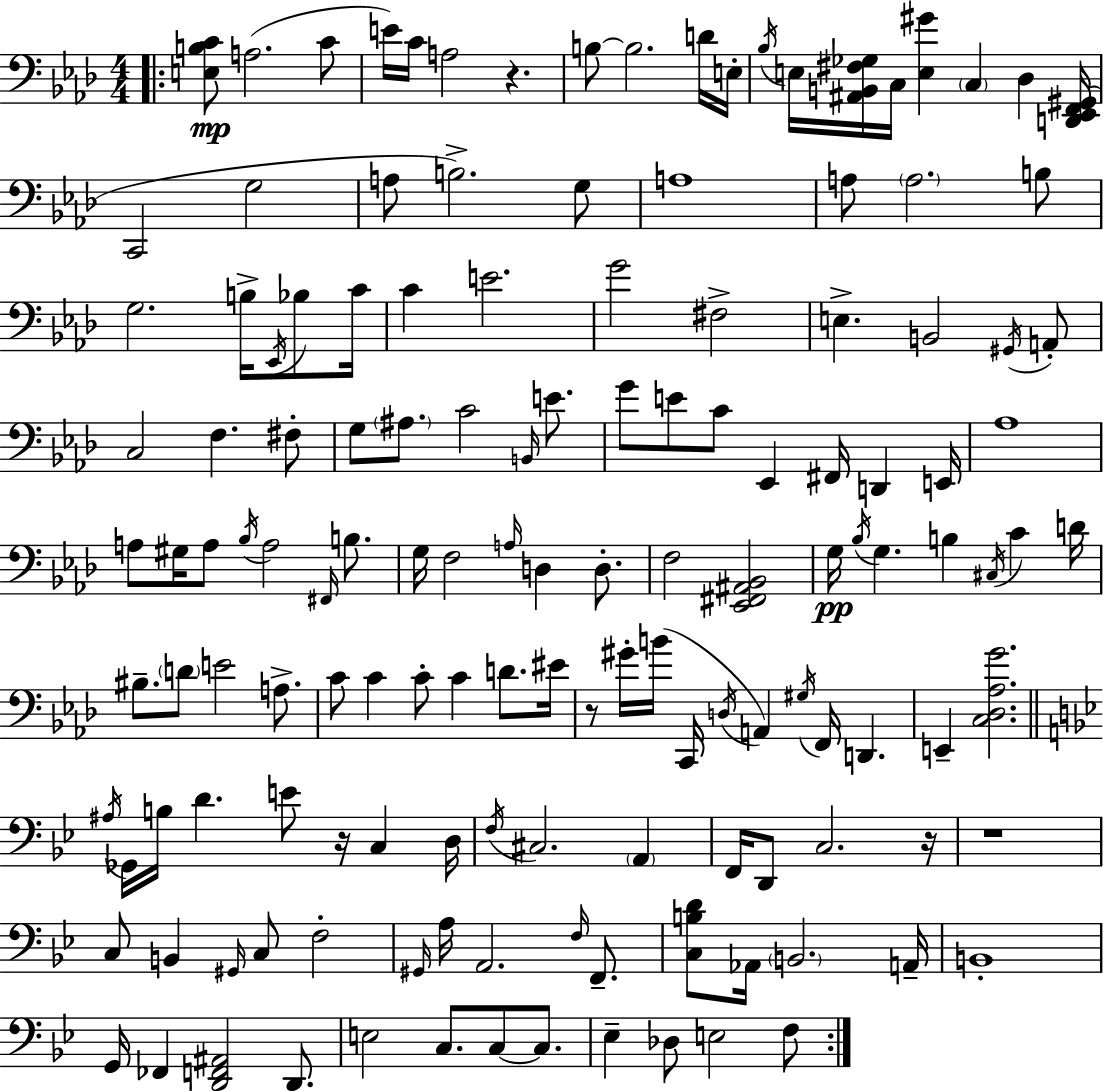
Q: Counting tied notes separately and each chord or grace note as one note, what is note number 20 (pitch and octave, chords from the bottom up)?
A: G3